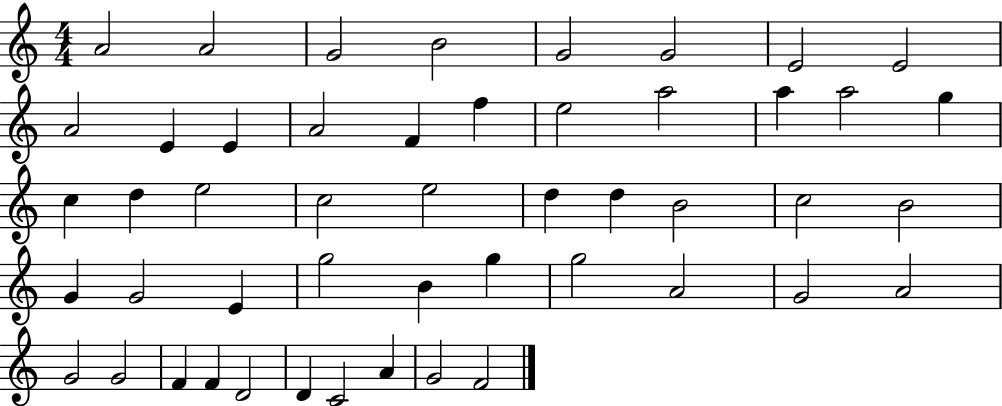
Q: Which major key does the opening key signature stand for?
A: C major